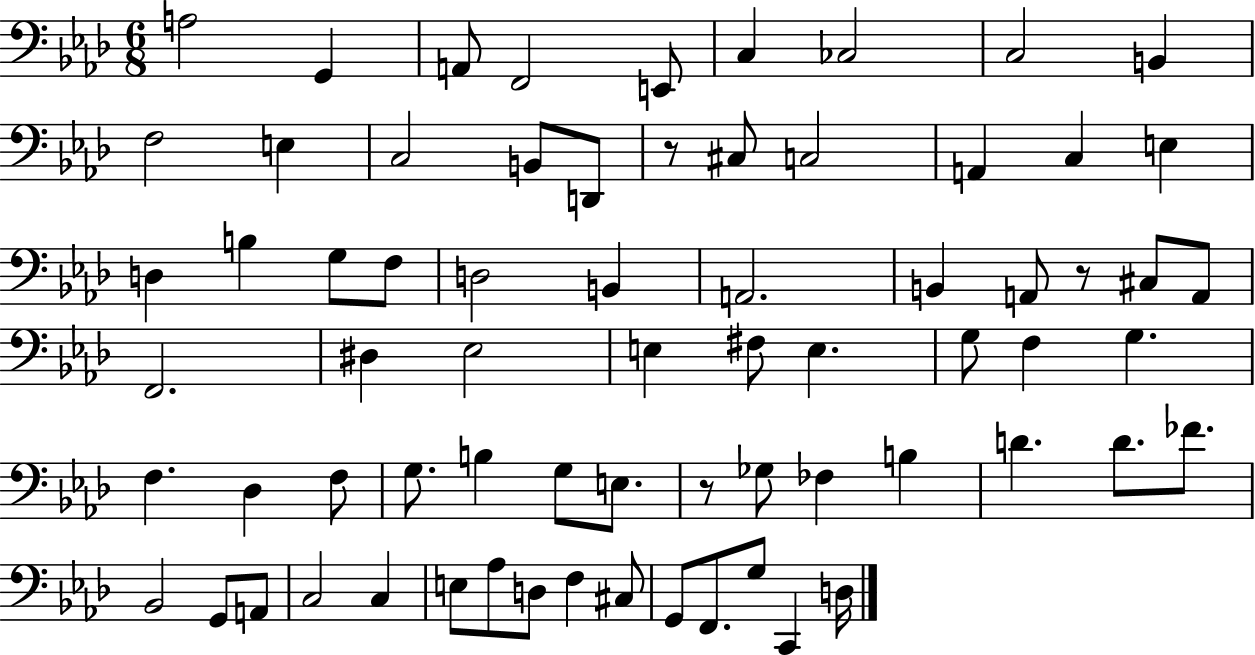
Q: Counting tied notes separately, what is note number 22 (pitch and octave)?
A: G3